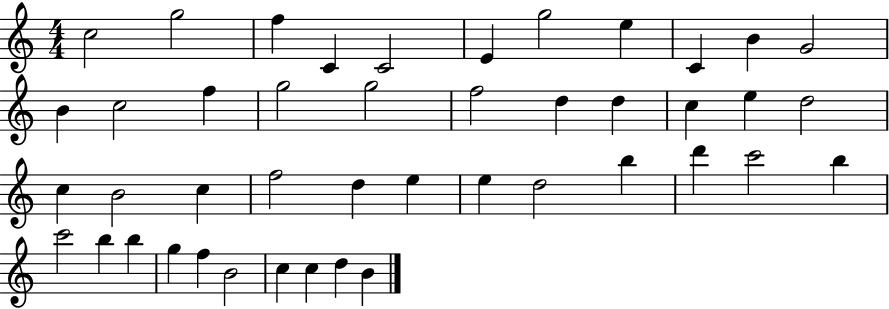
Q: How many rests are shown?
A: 0